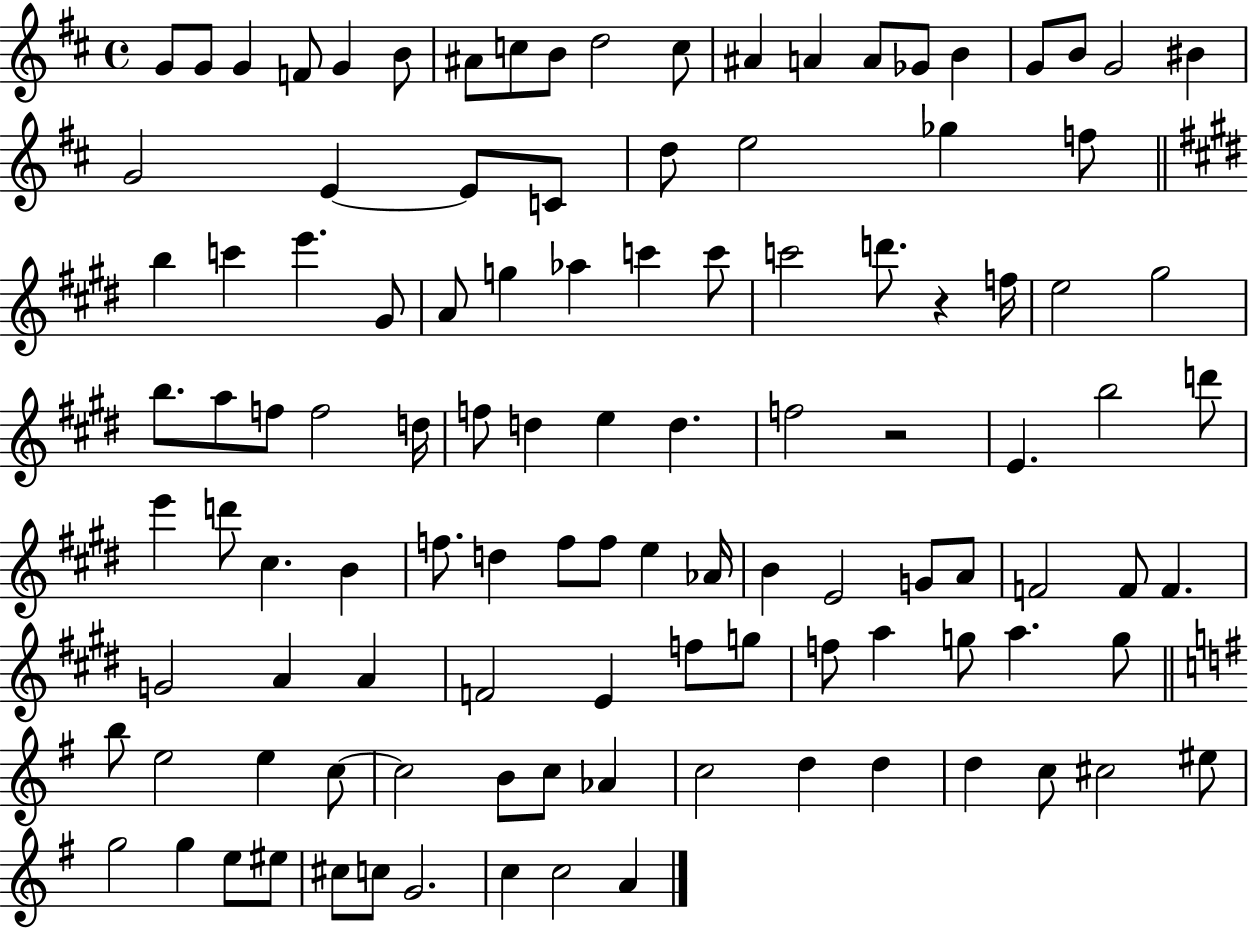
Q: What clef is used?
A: treble